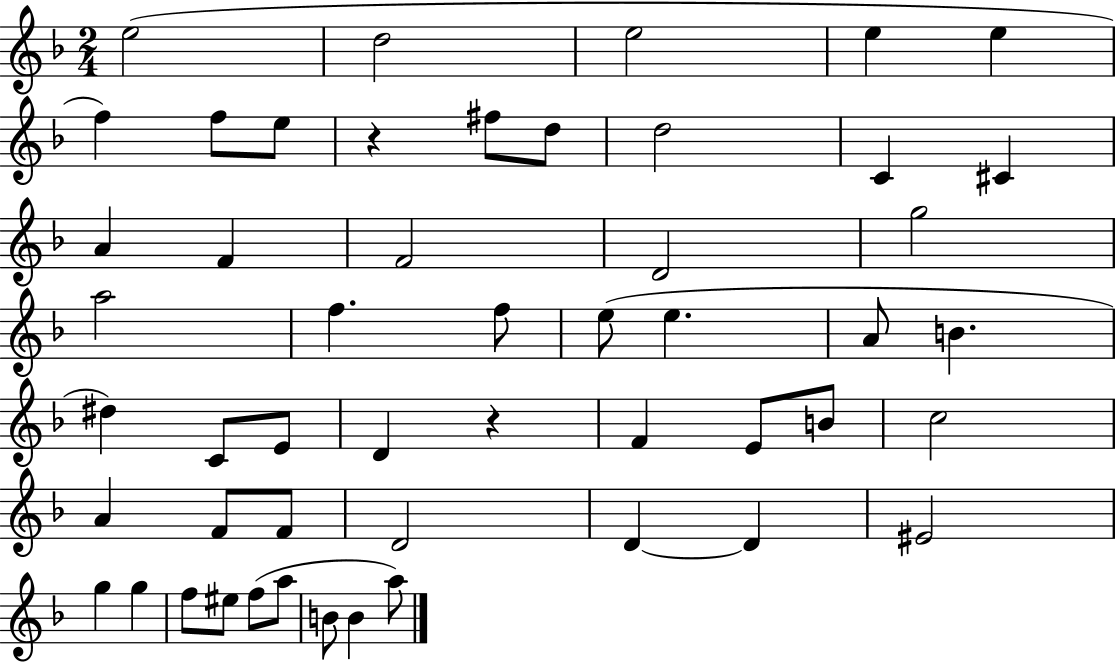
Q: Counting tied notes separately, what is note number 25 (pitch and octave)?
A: B4